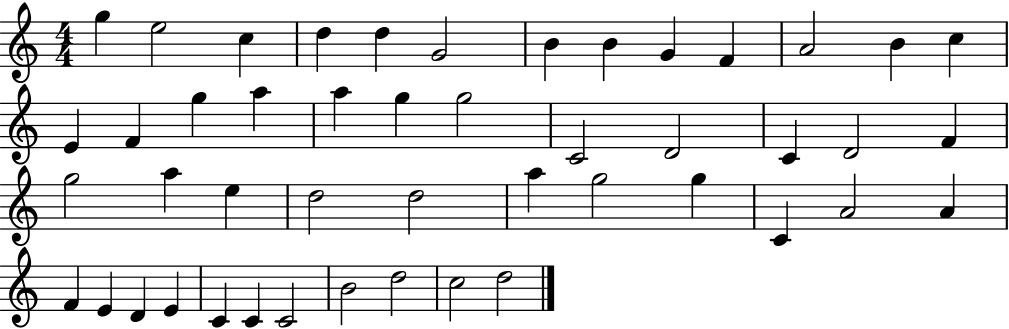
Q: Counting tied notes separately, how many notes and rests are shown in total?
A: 47